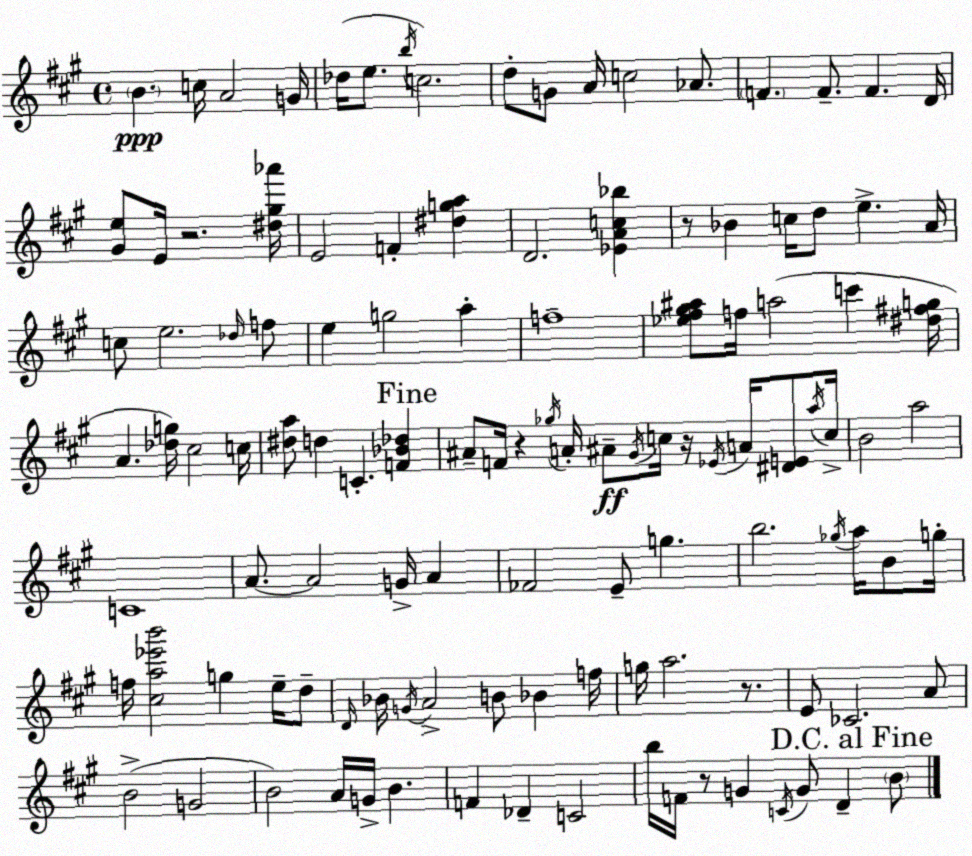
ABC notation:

X:1
T:
M:C
L:1/8
K:A
!ppp!B3 =c/2 A4 =G/2 | (_d/2 e3/2 {/b/2} =c6) | .d =G A/2 =c4 _A3/2 | =F3 !tenuto!=F3/2 =F3 D/2 |
[Ge] E/2 z6 [^dg_a']/2 | E4 .=F2 [^d=ga]2 | D6 [_EA=c_b]2 | z _B2 =c/2 d !accent!e3 A/2 |
=c e6 {_d/2} =f | e2 =g4 .a2 | !tenuto!=f8 | [_efg^a] =f/2 (=a4 =c'2 [^d^f=g]/2 |
A3 [_d=g]/2) c4 =c/2 | [^da] =d2 .=C3 [=F_B_d]2 "^Fine"| !tenuto!^A =F/2 z2 {/_g/2} .=A/2 !ff!!tenuto!^A {/^G/2} =c/2 z/2 {/_E/2} =A/2 [^D=E] {/=a/2} !accent!=c/2 | B4 a4 |
=C8 | A3/2- A4 !accent!=G/2 A2 | _F4 !tenuto!E =g3 | b6 {/_g/2} a/2 B .=g/2 |
=f/2 [ca_e'b']4 =g2 !tenuto!=e/2 !tenuto!d | {D/2} _B/2 {/=G/2} !accent!A4 =B _B2 =f/2 | =g/2 a6 z3/2 | E _C6 A |
(!accent!B4 =G4 | B4) A/2 !accent!=G/2 B3 | =F2 !tenuto!_D2 =C4 | b/2 =F/2 z =G2 {/=C/2} =G !tenuto!D2 B "^D.C. al Fine"|]